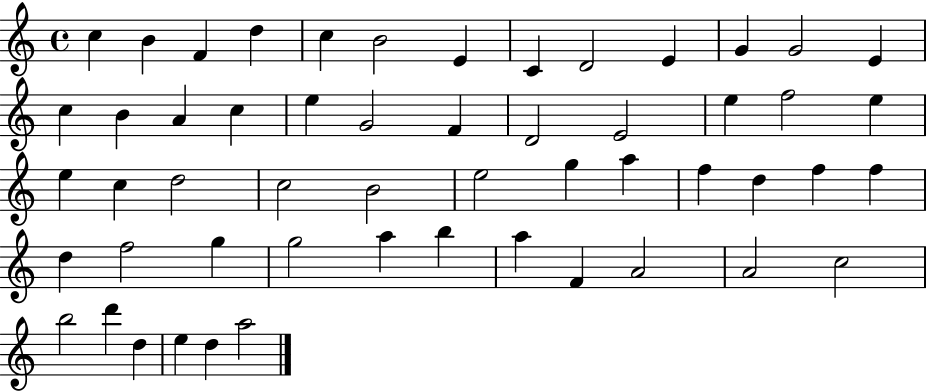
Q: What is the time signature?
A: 4/4